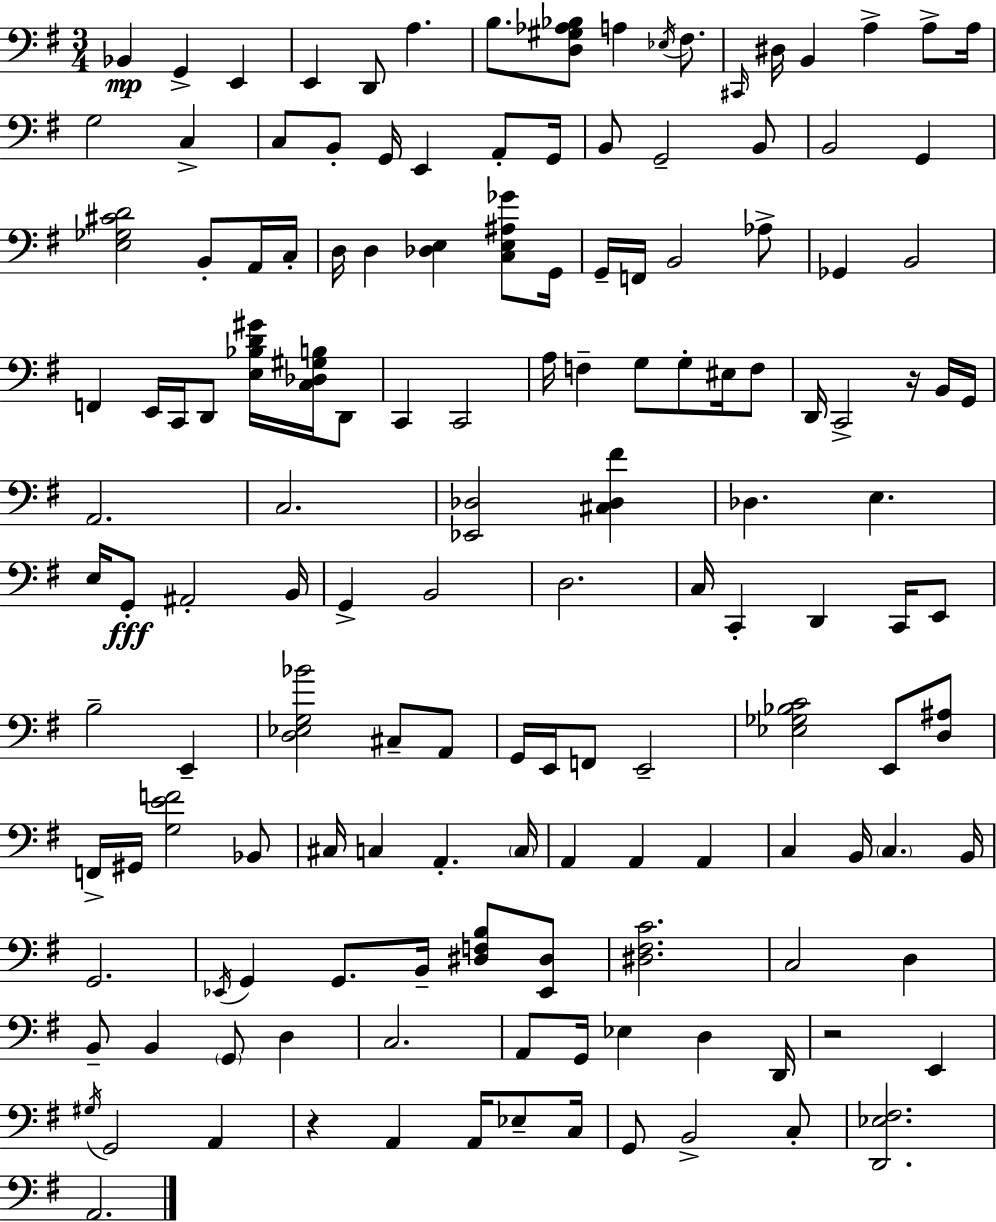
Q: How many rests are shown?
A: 3